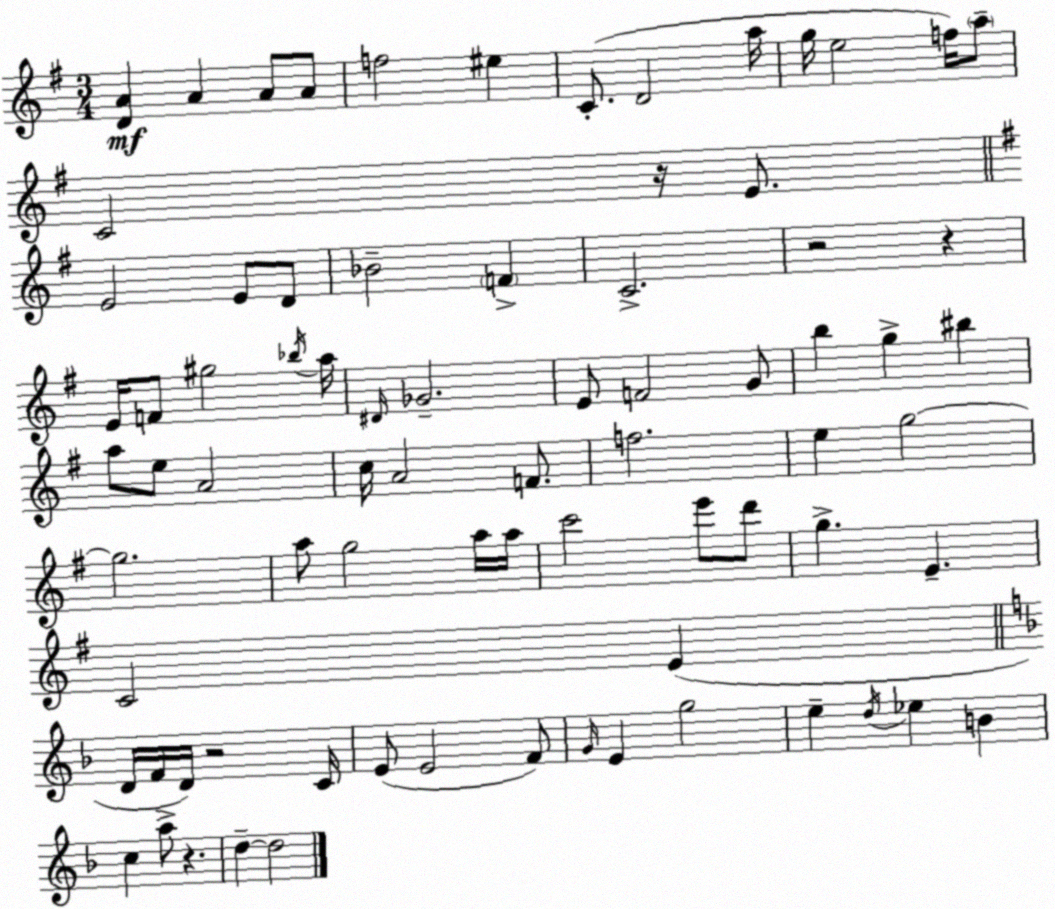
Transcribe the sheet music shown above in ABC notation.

X:1
T:
M:3/4
L:1/8
K:G
!mf![DA]2 A2 A A | =f4 ^e2 | (.C3/2 D4 a/2 | g/2 e4 =f/2) !tenuto!a |
C4 z/2 E3/2 ||
K:G
E4 E D | !tenuto!_B4 !accent!=F2 | !accent!C6 | z4 z2 |
E/2 =F ^g4 {/_b/2} a/2 | {^D/2} !tenuto!_G6 | E =F4 G | b2 !accent!g2 ^b2 |
a e A4 | c/2 A4 =F3/2 | =f6 | e2 g4- |
g6 | a g4 a/2 a/2 | c'4 e' d' | !accent!g3 !tenuto!E3 |
C4 (E2 ||
K:F
D/2 F/2 D/2) z4 C/2 | (E E4 F) | {G/2} E2 g4 | !tenuto!e2 {/d/2} _e2 =B2 |
c2 !accent!a z3 | !tenuto!d2- d4 |]